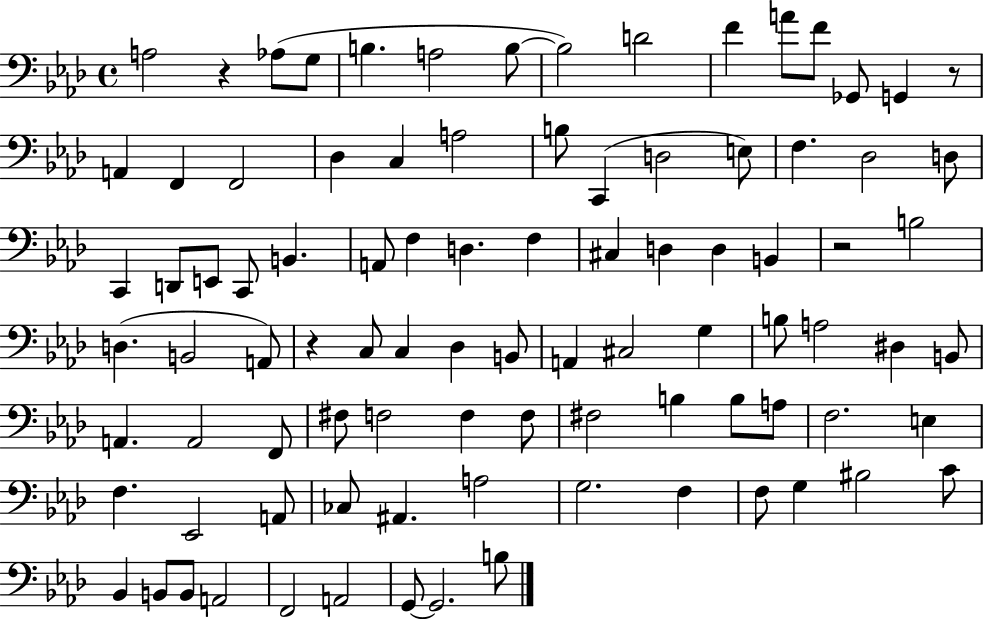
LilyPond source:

{
  \clef bass
  \time 4/4
  \defaultTimeSignature
  \key aes \major
  a2 r4 aes8( g8 | b4. a2 b8~ | b2) d'2 | f'4 a'8 f'8 ges,8 g,4 r8 | \break a,4 f,4 f,2 | des4 c4 a2 | b8 c,4( d2 e8) | f4. des2 d8 | \break c,4 d,8 e,8 c,8 b,4. | a,8 f4 d4. f4 | cis4 d4 d4 b,4 | r2 b2 | \break d4.( b,2 a,8) | r4 c8 c4 des4 b,8 | a,4 cis2 g4 | b8 a2 dis4 b,8 | \break a,4. a,2 f,8 | fis8 f2 f4 f8 | fis2 b4 b8 a8 | f2. e4 | \break f4. ees,2 a,8 | ces8 ais,4. a2 | g2. f4 | f8 g4 bis2 c'8 | \break bes,4 b,8 b,8 a,2 | f,2 a,2 | g,8~ g,2. b8 | \bar "|."
}